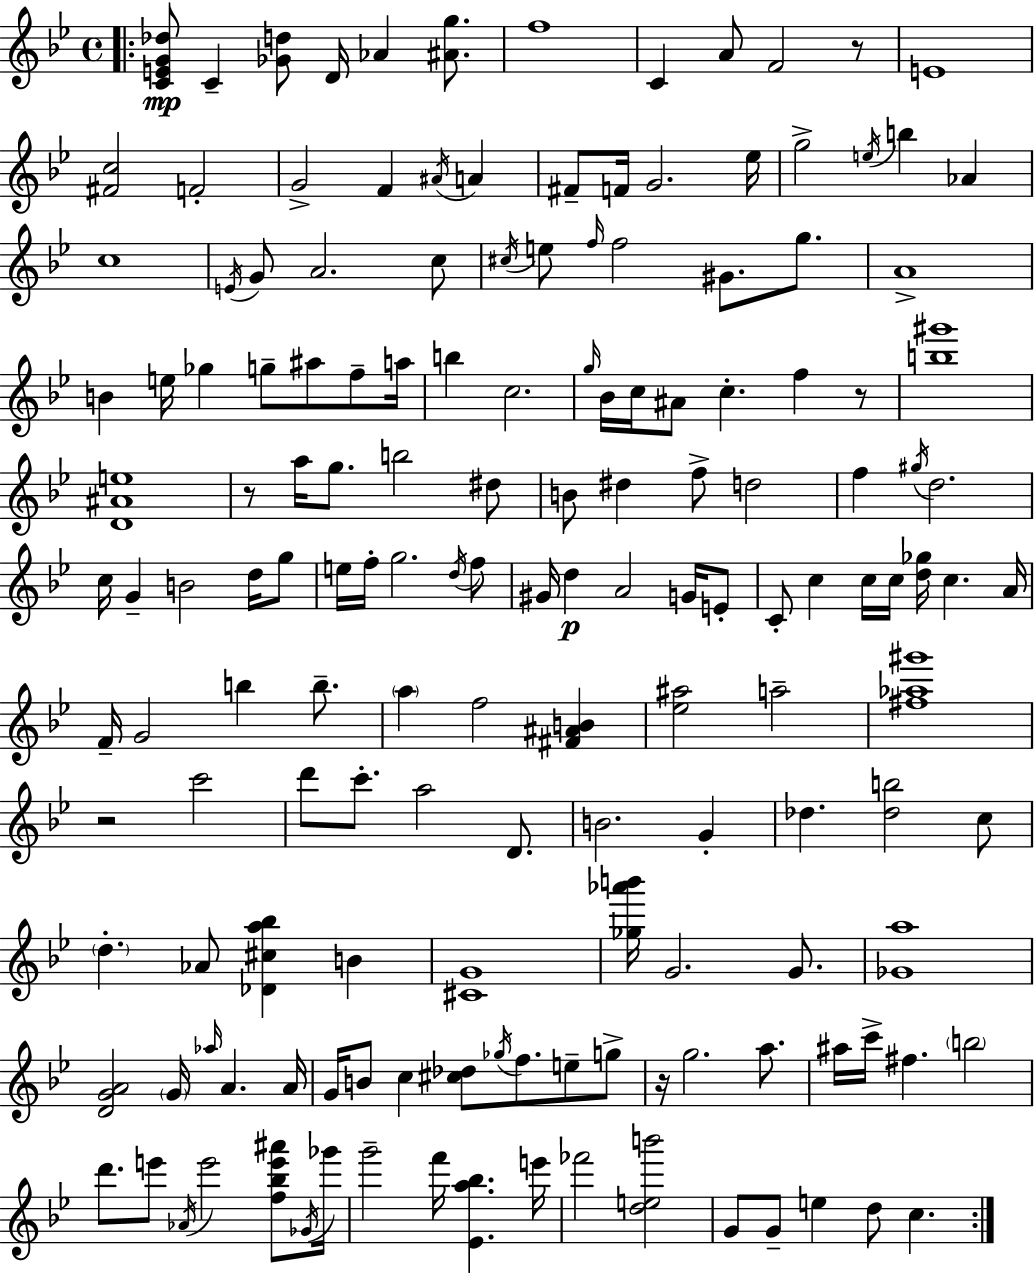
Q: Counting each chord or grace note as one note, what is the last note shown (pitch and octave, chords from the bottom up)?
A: C5